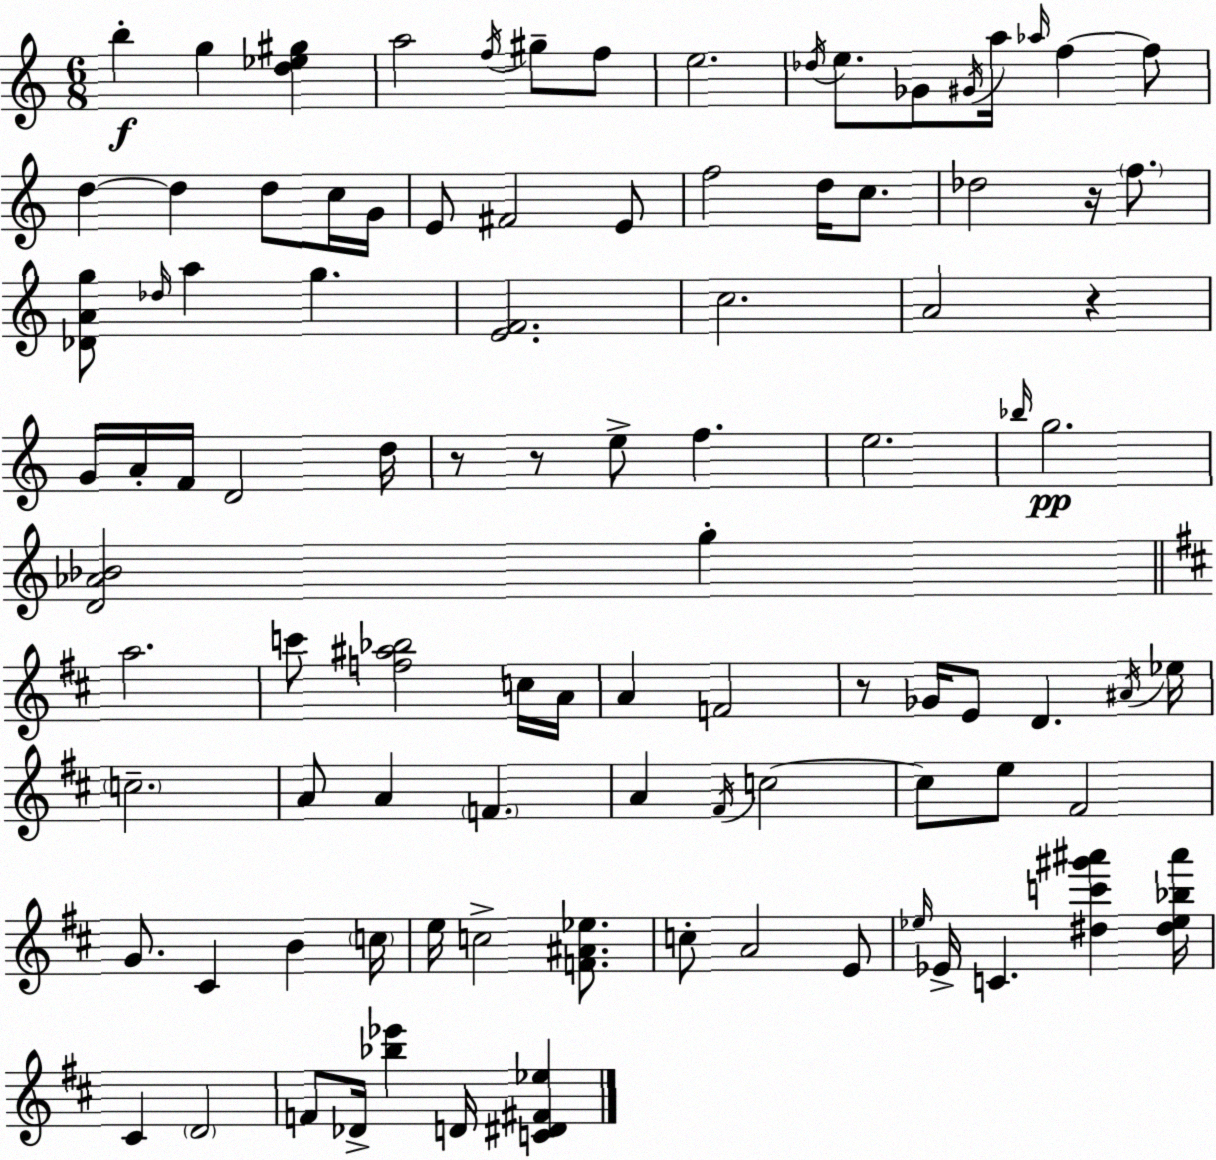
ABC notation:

X:1
T:
M:6/8
L:1/8
K:C
!f!.b2 g2 [d_e^g]2 | a4 {/f/2} !tenuto!^g f | e6 | {/_d/2} e3/2 _G {/^G/2} a/2 {_a/2} f2- f |
d2- d2 d c/2 G/2 | E ^F4 E | f4 d/2 c3/2 | _d4 z/2 f3/2 |
[_DAg] {_d/2} a2 g3 | [EF]6 | c6 | A4 z2 |
G/2 .A/2 F/2 D4 d/2 | z z !accent!e f3 | e6 | {_b/2} !pp!g6 |
[D_A_B]4 .g2 ||
K:D
a6 | =c' [=f^a_b]4 =c/2 =A/2 | A2 =F4 | z _G/2 E D3 {/^A/2} _e/2 |
!tenuto!=c6 | A A2 =F3 | A2 {/F/2} =c4- | =c e F4 |
G3/2 C2 B2 =c/2 | e/2 !accent!=c4 [=F^A_e]3/2 | .=c A4 E | {_e/2} !accent!_E/2 =C3 [^d=c'^g'^a']2 [^d_e_b^a']/2 |
C2 D4 | =F !accent!_D/2 [_b_e']2 =D/2 [=C^D^F_e]2 |]